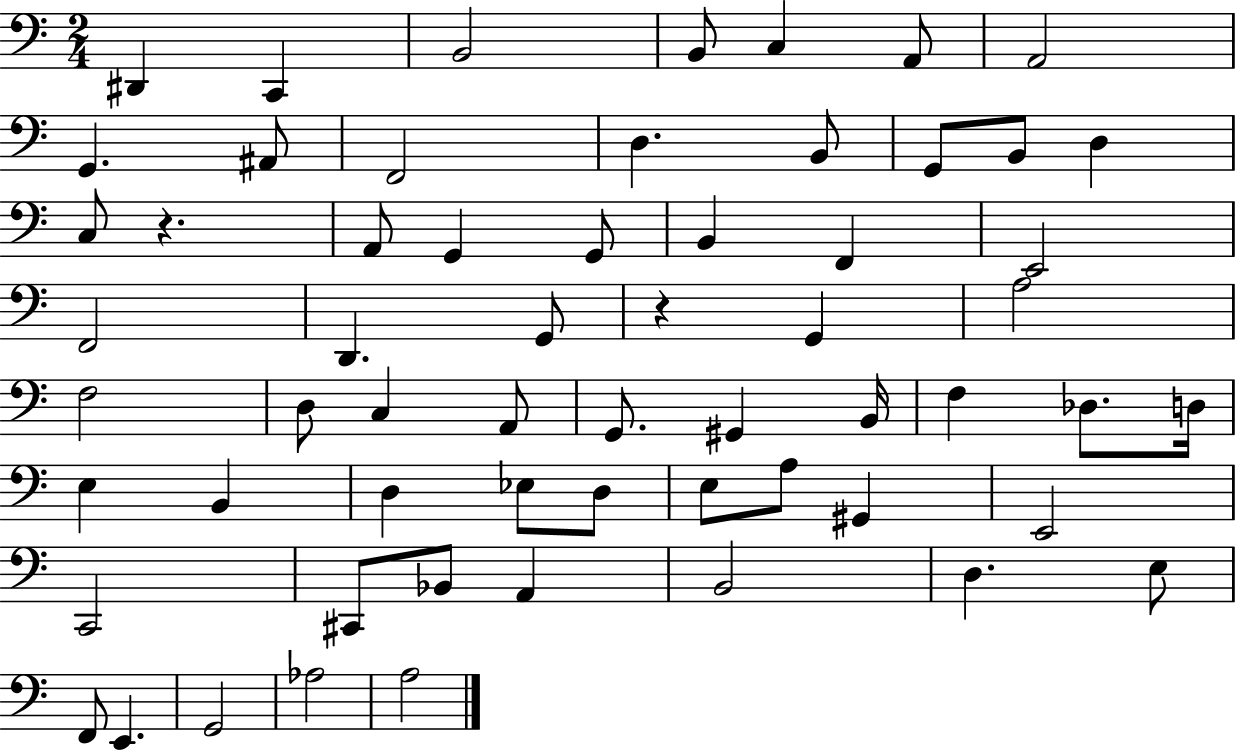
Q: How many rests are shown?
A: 2